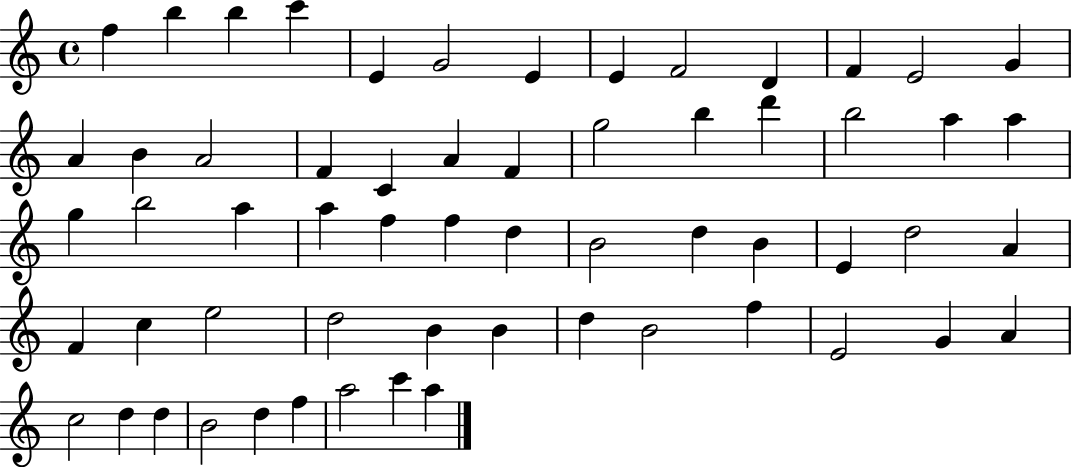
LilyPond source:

{
  \clef treble
  \time 4/4
  \defaultTimeSignature
  \key c \major
  f''4 b''4 b''4 c'''4 | e'4 g'2 e'4 | e'4 f'2 d'4 | f'4 e'2 g'4 | \break a'4 b'4 a'2 | f'4 c'4 a'4 f'4 | g''2 b''4 d'''4 | b''2 a''4 a''4 | \break g''4 b''2 a''4 | a''4 f''4 f''4 d''4 | b'2 d''4 b'4 | e'4 d''2 a'4 | \break f'4 c''4 e''2 | d''2 b'4 b'4 | d''4 b'2 f''4 | e'2 g'4 a'4 | \break c''2 d''4 d''4 | b'2 d''4 f''4 | a''2 c'''4 a''4 | \bar "|."
}